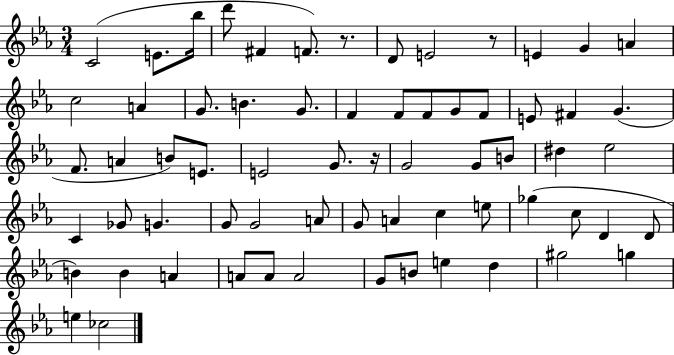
{
  \clef treble
  \numericTimeSignature
  \time 3/4
  \key ees \major
  c'2( e'8. bes''16 | d'''8 fis'4 f'8.) r8. | d'8 e'2 r8 | e'4 g'4 a'4 | \break c''2 a'4 | g'8. b'4. g'8. | f'4 f'8 f'8 g'8 f'8 | e'8 fis'4 g'4.( | \break f'8. a'4 b'8) e'8. | e'2 g'8. r16 | g'2 g'8 b'8 | dis''4 ees''2 | \break c'4 ges'8 g'4. | g'8 g'2 a'8 | g'8 a'4 c''4 e''8 | ges''4( c''8 d'4 d'8 | \break b'4) b'4 a'4 | a'8 a'8 a'2 | g'8 b'8 e''4 d''4 | gis''2 g''4 | \break e''4 ces''2 | \bar "|."
}